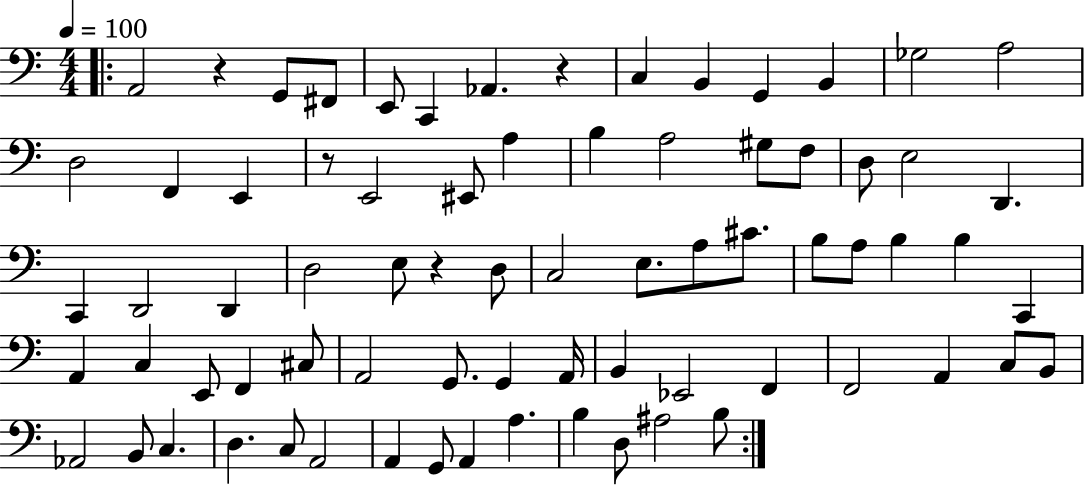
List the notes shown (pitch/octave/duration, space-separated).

A2/h R/q G2/e F#2/e E2/e C2/q Ab2/q. R/q C3/q B2/q G2/q B2/q Gb3/h A3/h D3/h F2/q E2/q R/e E2/h E#2/e A3/q B3/q A3/h G#3/e F3/e D3/e E3/h D2/q. C2/q D2/h D2/q D3/h E3/e R/q D3/e C3/h E3/e. A3/e C#4/e. B3/e A3/e B3/q B3/q C2/q A2/q C3/q E2/e F2/q C#3/e A2/h G2/e. G2/q A2/s B2/q Eb2/h F2/q F2/h A2/q C3/e B2/e Ab2/h B2/e C3/q. D3/q. C3/e A2/h A2/q G2/e A2/q A3/q. B3/q D3/e A#3/h B3/e